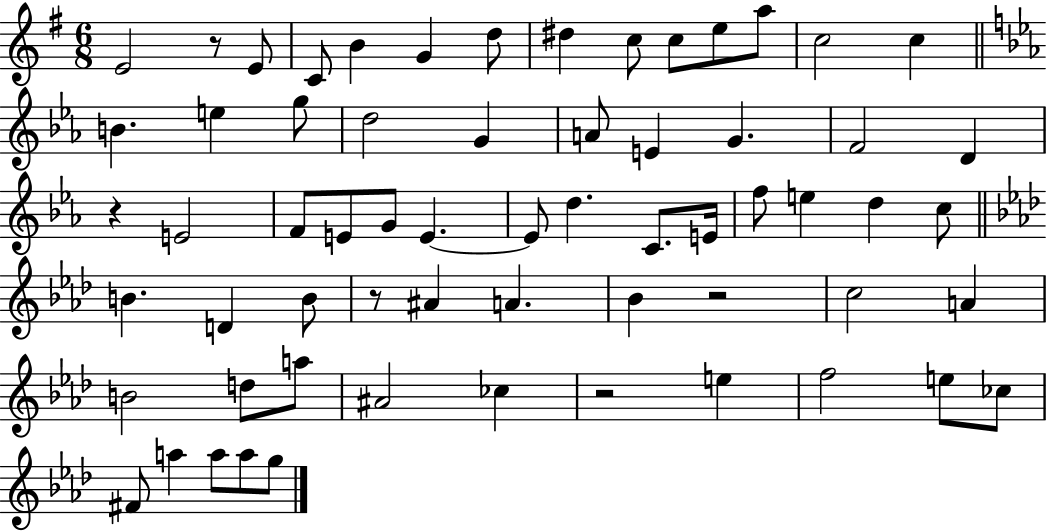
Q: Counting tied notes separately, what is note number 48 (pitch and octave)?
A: A#4